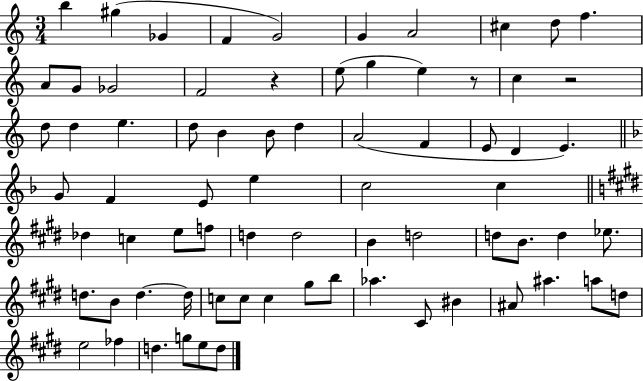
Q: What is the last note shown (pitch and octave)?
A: D5